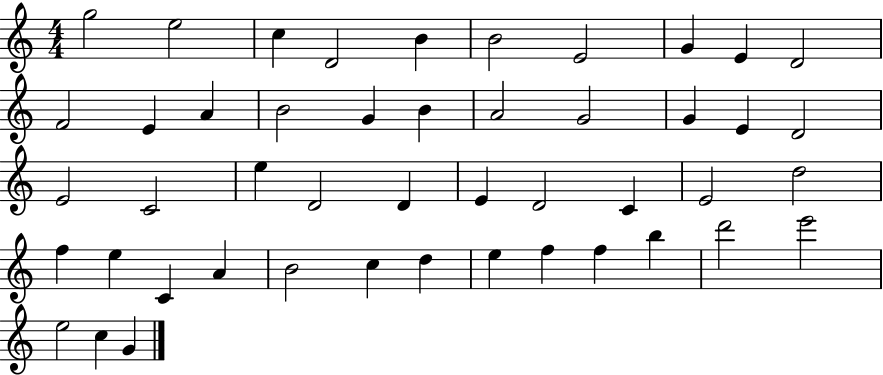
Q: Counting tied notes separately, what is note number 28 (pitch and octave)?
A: D4